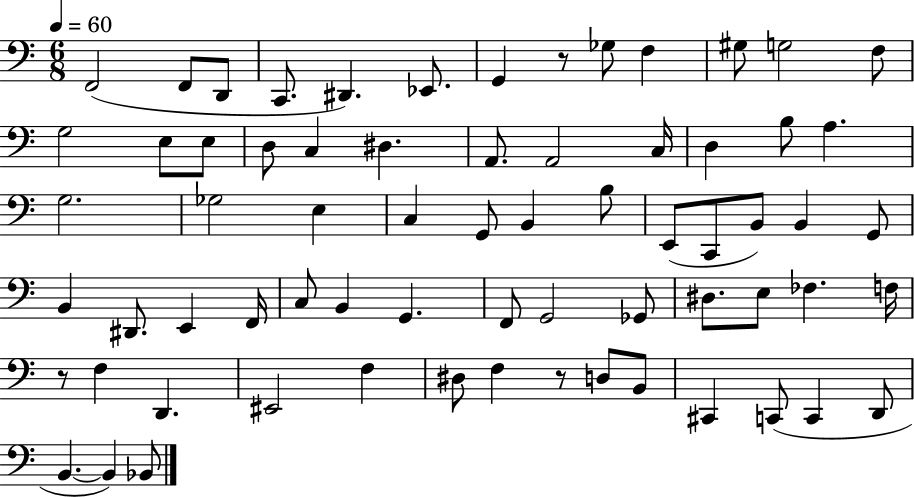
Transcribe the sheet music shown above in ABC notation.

X:1
T:
M:6/8
L:1/8
Q:1/4=60
K:C clef=bass
(F,,4 F,, D,, | C,,3/2 ^D,,3) _E,,3/2 | G,,2 z _G, F,2 | ^G, =G,4 F, |
G,4 E, E, | D, C,2 ^D,3 | A,,3/2 A,,4 C,/2 | D,2 B, A,3 |
G,6 | _G,4 E,2 | C,2 G,, B,,2 B, | (E,, C,, B,,) B,,2 G,, |
B,,2 ^D,,3/2 E,,2 F,,/2 | C, B,,2 G,,3 | F,, G,,4 _G,, | ^D,3/2 E, _F,3 =F,/2 |
z F,2 D,,3 | ^E,,4 F,2 | ^D, F,2 z =D, B,, | ^C,,2 (=C,, =C,,2 D,, |
B,,3- B,,2) _B,, |]